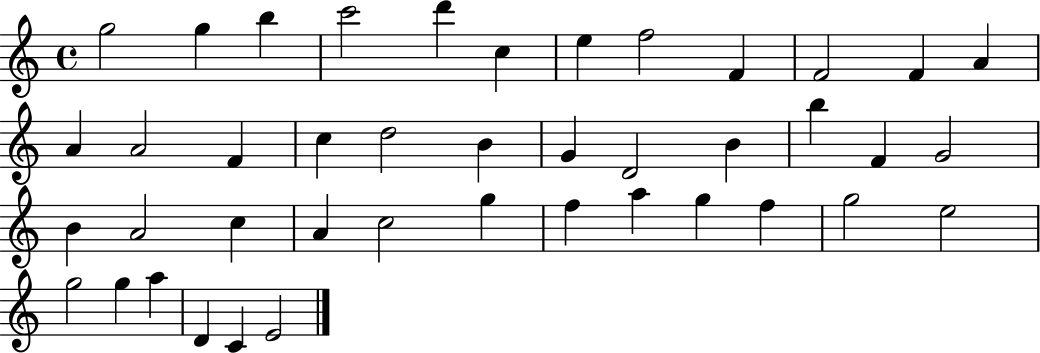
X:1
T:
M:C
L:1/8
K:C
g4 g2 b2 | c'4 d'2 c2 | e2 f4 F2 | F4 F2 A2 |
A2 A4 F2 | c2 d4 B2 | G2 D4 B2 | b2 F2 G4 |
B2 A4 c2 | A2 c4 g2 | f2 a2 g2 f2 | g4 e4 |
g4 g2 a2 | D2 C2 E4 |]